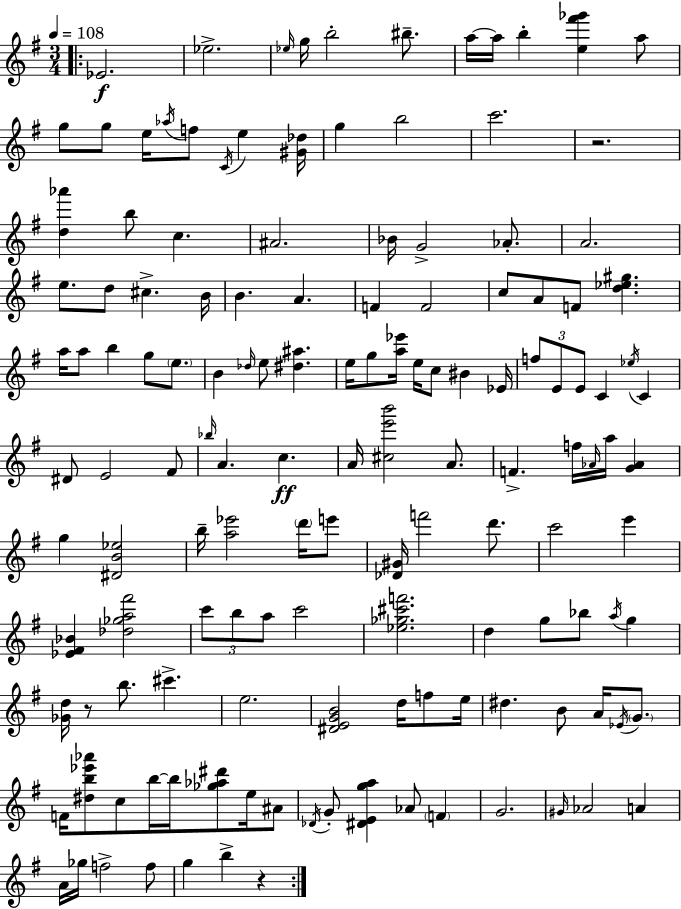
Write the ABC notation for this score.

X:1
T:
M:3/4
L:1/8
Q:1/4=108
K:G
|: !f!_E6 | !accent!_e6 | {_e/2} g/2 .b4 !tenuto!^b3/2 | a/2- a/2 .b2 [ef'_g']2 a |
g g e/2 {/_a/2} =f {/C/2} e2 [^G_d]/2 | g2 b4 | c'6 | z6 |
[d_a']2 b c3 | ^A6 | _B/2 !accent!G4 ._A3/2 | A6 |
e3/2 d !accent!^c3 B/2 | B3 A3 | =F2 =F4 | c A =F [d_e^g]3 |
a/2 a b2 g e3/2 | B2 {_d/2} e [^d^a]3 | e/2 g [a_e']/2 =e/2 c ^B2 _E/2 | (3=f E E C2 {/_e/2} C2 |
^D E4 F | {_b/2} A3 !ff!c3 | A/2 [^ce'b']4 A3/2 | !accent!=F3 =f/2 {_A/2} =a/2 [G_A]2 |
g2 [^DB_e]4 | !tenuto!b/2 [a_e']4 d'/2 =e' | [_D^G]/2 =f'4 =d'3/2 | c'4 e'2 |
[_EF_B]2 [_d_gaf']4 | (3c' b a c'4 | [_e_g^c'=f']6 | d2 g _b {/a/2} g2 |
[_Gd]/2 z b3/2 !accent!^c'3 | e6 | [^DEGB]4 =d/2 =f e/2 | ^d3 B A/2 {/_E/2} G3/2 |
=F/2 [^db_e'_a'] c b/2- b/2 [_g_a^d'] =e/2 ^A | {/_D/2} .G [^DEga]2 _A =F2 | G6 | {^G/2} _A4 =A2 |
A/2 _g/2 !accent!=f4 =f | g2 !accent!b2 z2 :|